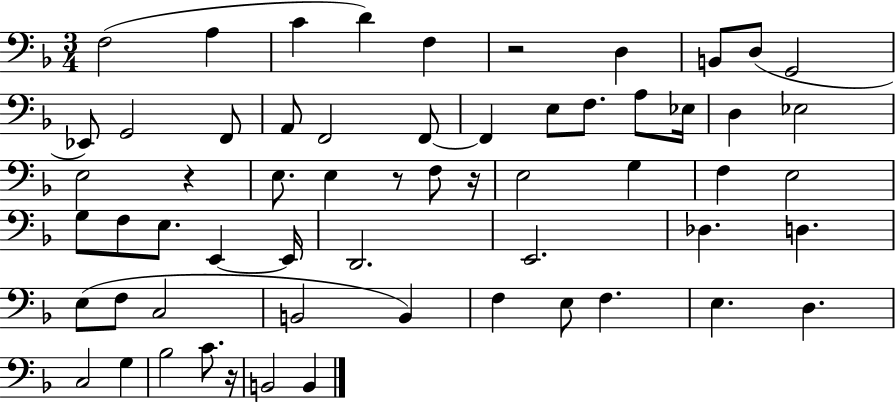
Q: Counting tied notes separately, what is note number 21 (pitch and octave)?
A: D3